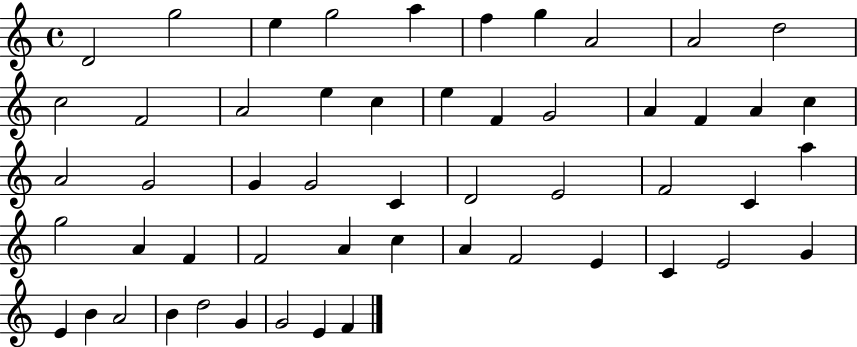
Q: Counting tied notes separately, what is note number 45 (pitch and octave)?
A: E4